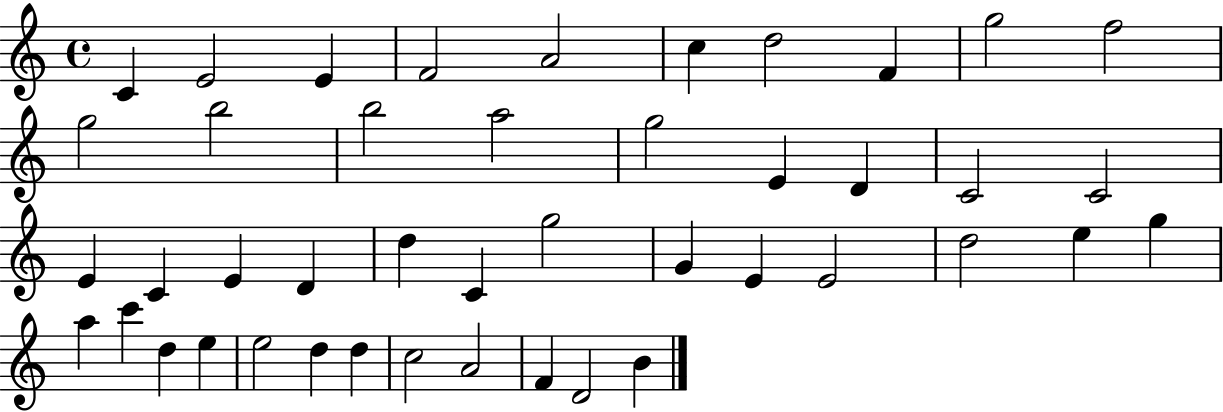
X:1
T:
M:C
L:1/8
K:C
C2 E4 E2 | F4 A4 | c2 d4 F2 | g4 f4 |
g4 b4 | b4 a4 | g4 E2 D2 | C4 C4 |
E2 C2 E2 D2 | d2 C2 g4 | G2 E2 E4 | d4 e2 g2 |
a2 c'2 d2 e2 | e4 d2 d2 | c4 A4 | F2 D4 B2 |]